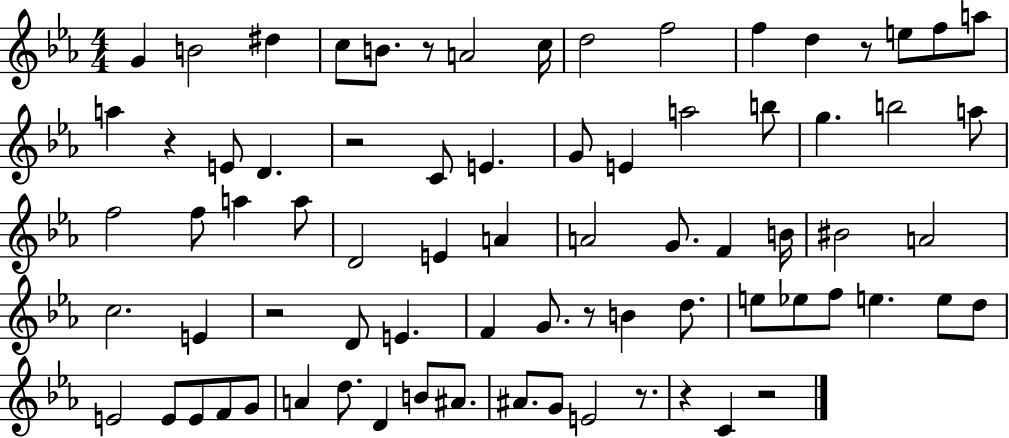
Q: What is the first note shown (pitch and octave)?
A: G4